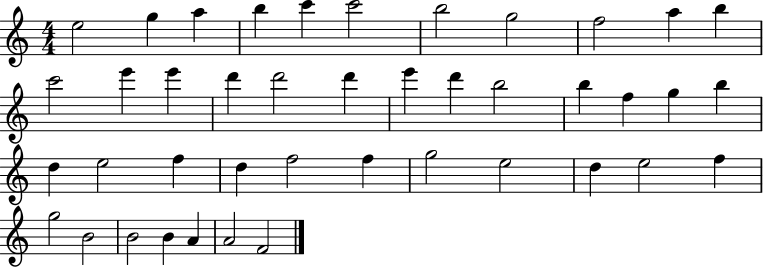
{
  \clef treble
  \numericTimeSignature
  \time 4/4
  \key c \major
  e''2 g''4 a''4 | b''4 c'''4 c'''2 | b''2 g''2 | f''2 a''4 b''4 | \break c'''2 e'''4 e'''4 | d'''4 d'''2 d'''4 | e'''4 d'''4 b''2 | b''4 f''4 g''4 b''4 | \break d''4 e''2 f''4 | d''4 f''2 f''4 | g''2 e''2 | d''4 e''2 f''4 | \break g''2 b'2 | b'2 b'4 a'4 | a'2 f'2 | \bar "|."
}